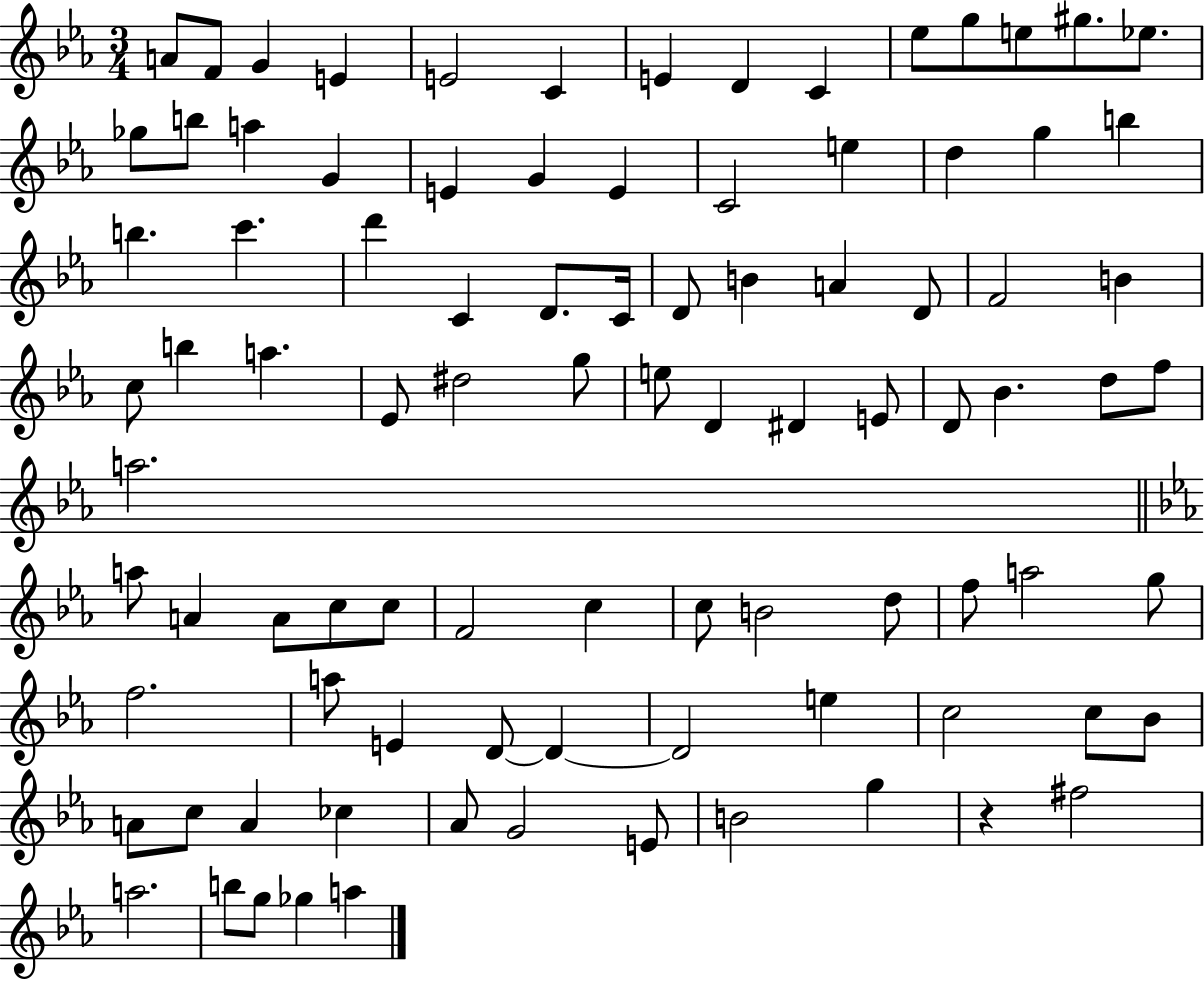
A4/e F4/e G4/q E4/q E4/h C4/q E4/q D4/q C4/q Eb5/e G5/e E5/e G#5/e. Eb5/e. Gb5/e B5/e A5/q G4/q E4/q G4/q E4/q C4/h E5/q D5/q G5/q B5/q B5/q. C6/q. D6/q C4/q D4/e. C4/s D4/e B4/q A4/q D4/e F4/h B4/q C5/e B5/q A5/q. Eb4/e D#5/h G5/e E5/e D4/q D#4/q E4/e D4/e Bb4/q. D5/e F5/e A5/h. A5/e A4/q A4/e C5/e C5/e F4/h C5/q C5/e B4/h D5/e F5/e A5/h G5/e F5/h. A5/e E4/q D4/e D4/q D4/h E5/q C5/h C5/e Bb4/e A4/e C5/e A4/q Cb5/q Ab4/e G4/h E4/e B4/h G5/q R/q F#5/h A5/h. B5/e G5/e Gb5/q A5/q